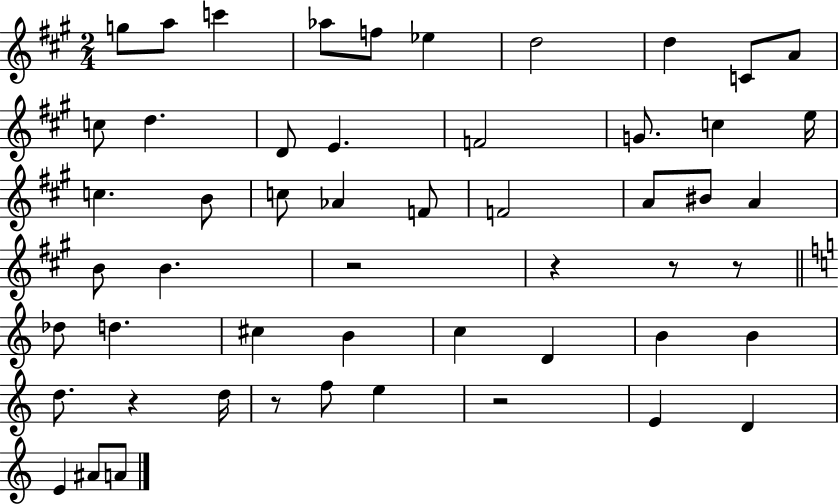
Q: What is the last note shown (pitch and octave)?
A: A4